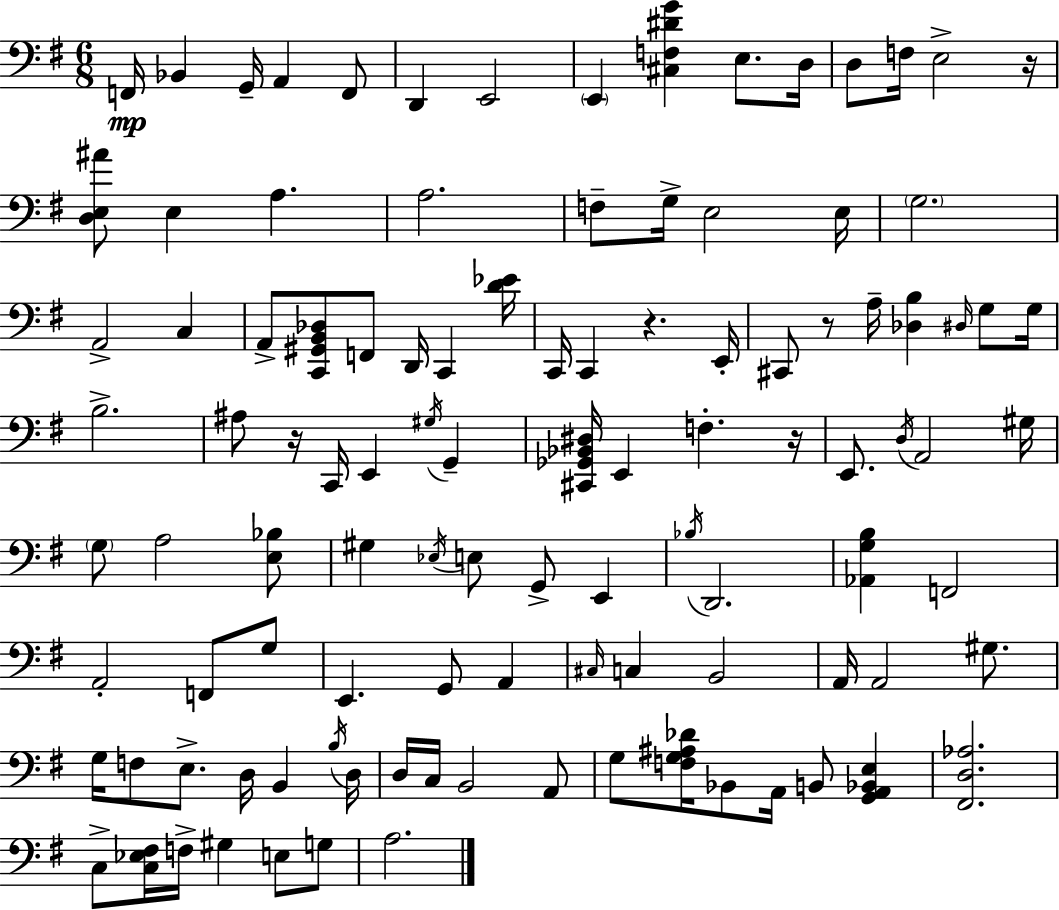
X:1
T:
M:6/8
L:1/8
K:Em clef=bass
!mp!=F,,/2 _B,,2 !tenuto!G,,/2 A,,2 =F,, | D,,2 E,,4 | E,,2 [^C,=F,^DG]2 E,3/2 =D,/2 | D, =F,/2 !accent!E,4 z/2 |
[D,E,^A] E,2 =A,3 | A,6 | !tenuto!=F, !accent!G,/2 E,4 E,/2 | G,6 |
!accent!A,,4 C,2 | !accent!A,, [C,,^G,,B,,_D,] =F,, =D,,/2 C,,2 [=D_E]/2 | C,,/2 C,,2 z3 .E,,/2 | ^C,, z !tenuto!A,/2 [_D,B,]2 {^D,/2} G, G,/2 |
!accent!B,6 | ^A, z/2 C,,/2 E,,2 {/^G,/2} !tenuto!=G,,2 | [^C,,_G,,_B,,^D,]/2 E,,2 .=F,3 z/2 | E,,3/2 {/D,/2} A,,4 ^G,/2 |
G, A,4 [E,_B,] | ^G,2 {/_E,/2} =E, !accent!=G,, =E,,2 | {/_B,/2} D,,6 | [_A,,G,B,]2 =F,,4 |
.A,,4 =F,, G, | E,,3 G,, A,,2 | {^C,/2} =C,2 B,,4 | A,,/2 A,,4 ^G,3/2 |
G,/2 =F, !accent!E,3/2 D,/2 B,,2 {/B,/2} D,/2 | D,/2 C,/2 B,,4 A,, | G, [=F,G,^A,_D]/2 _B,, =A,,/2 =B,, [G,,=A,,_B,,E,]2 | [F,,D,_A,]6 |
!accent!C, [C,_E,F,]/2 !accent!=F,/2 ^G,2 =E, =G, | A,6 |]